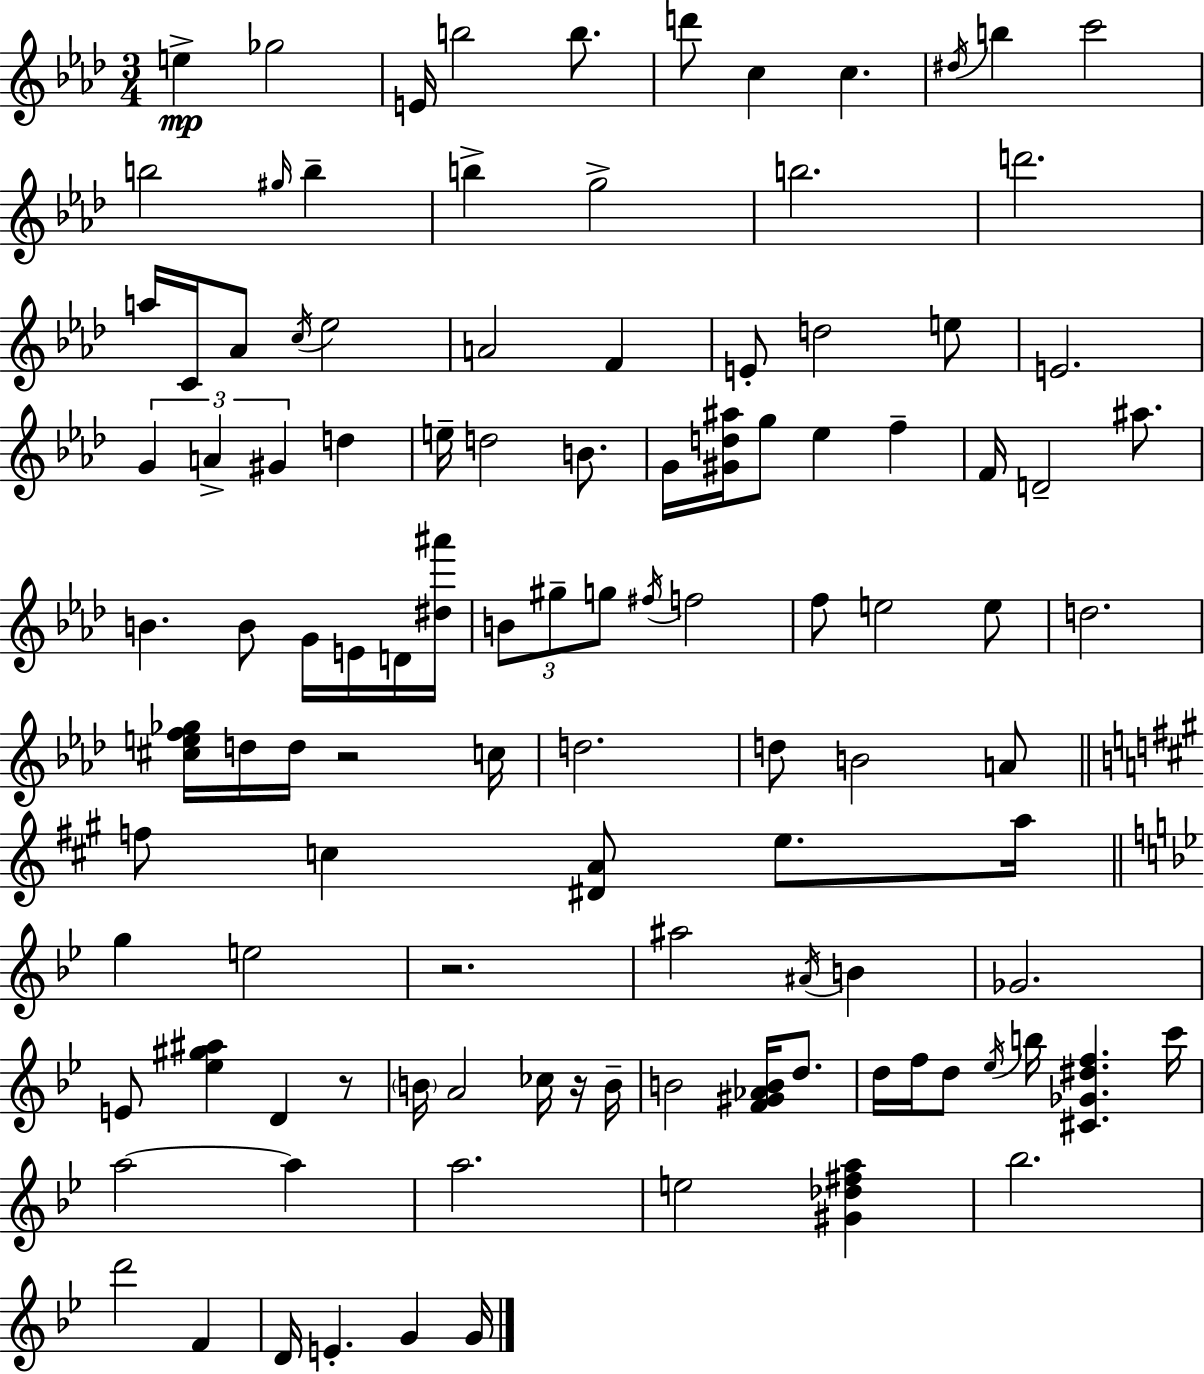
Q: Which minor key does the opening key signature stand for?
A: F minor